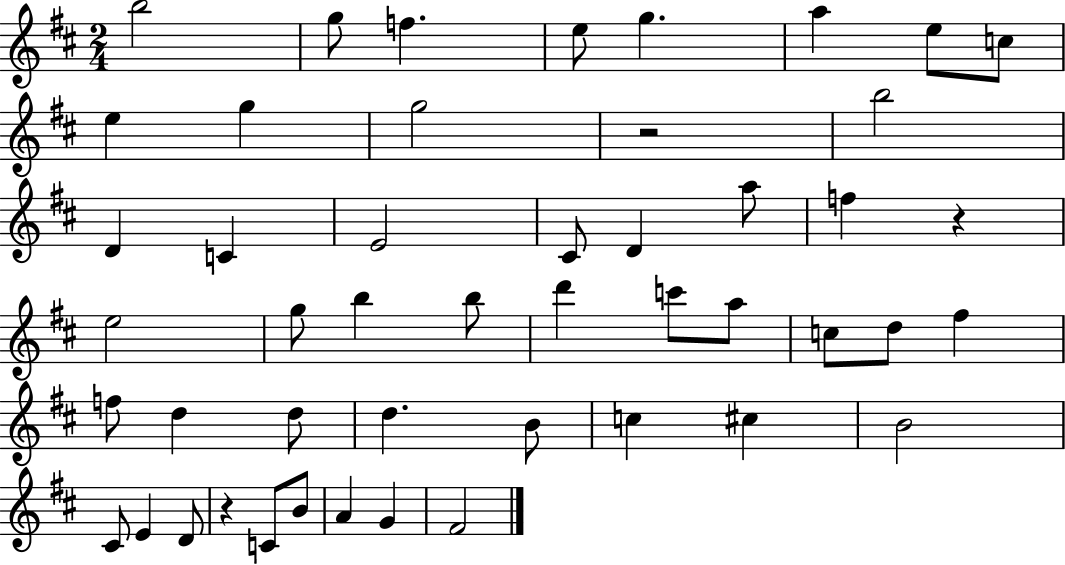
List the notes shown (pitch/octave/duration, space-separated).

B5/h G5/e F5/q. E5/e G5/q. A5/q E5/e C5/e E5/q G5/q G5/h R/h B5/h D4/q C4/q E4/h C#4/e D4/q A5/e F5/q R/q E5/h G5/e B5/q B5/e D6/q C6/e A5/e C5/e D5/e F#5/q F5/e D5/q D5/e D5/q. B4/e C5/q C#5/q B4/h C#4/e E4/q D4/e R/q C4/e B4/e A4/q G4/q F#4/h